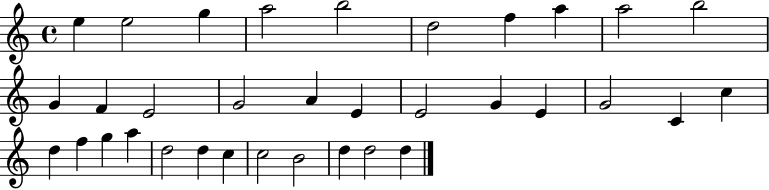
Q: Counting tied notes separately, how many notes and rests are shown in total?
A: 34